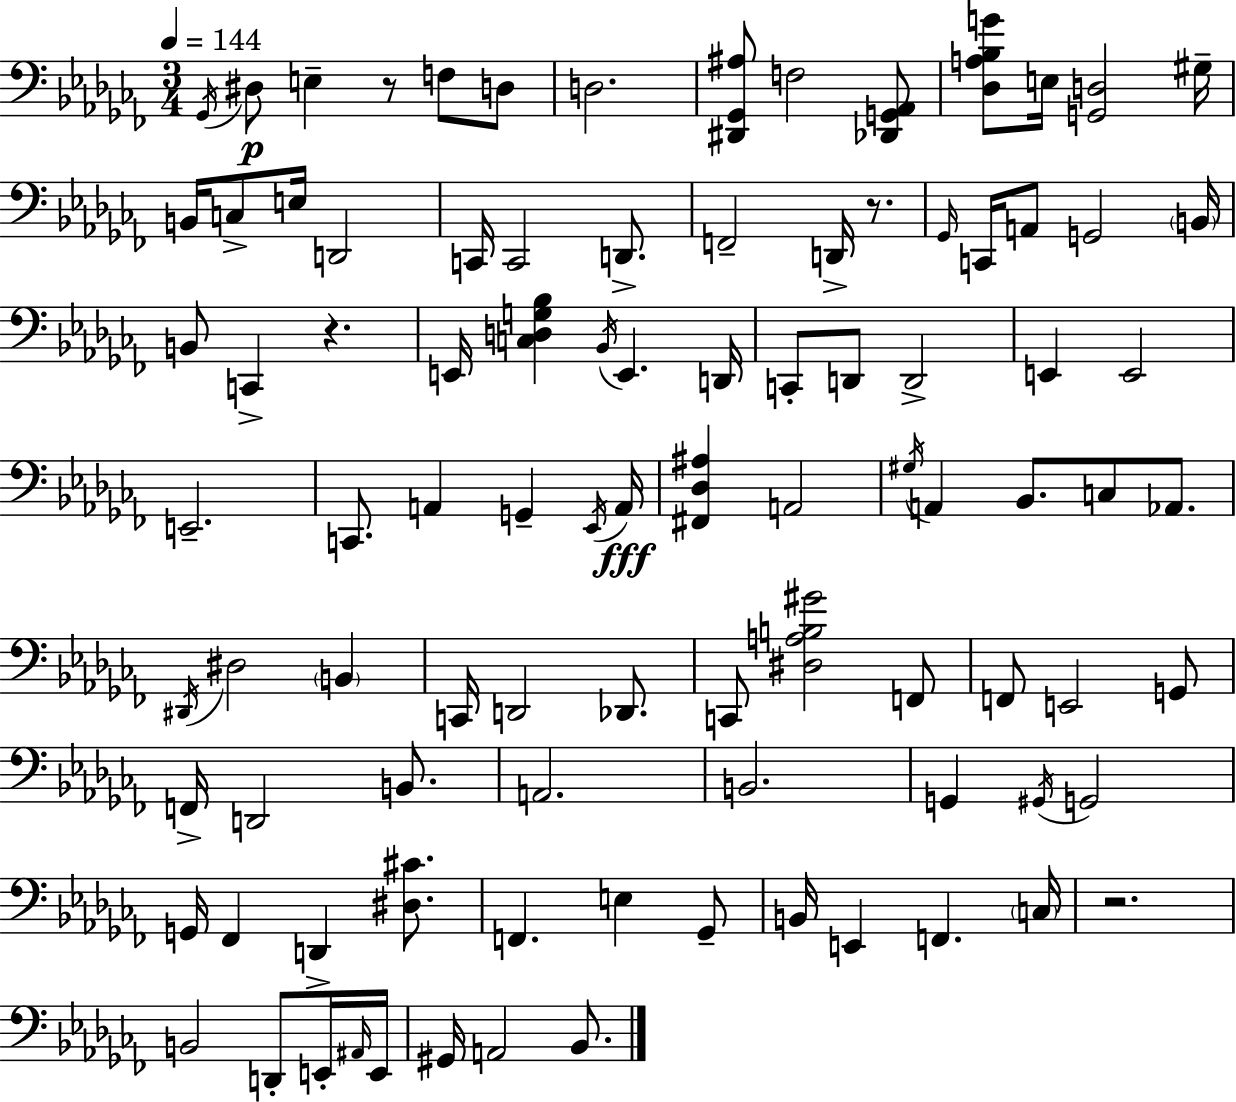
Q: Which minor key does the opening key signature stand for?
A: Ab minor